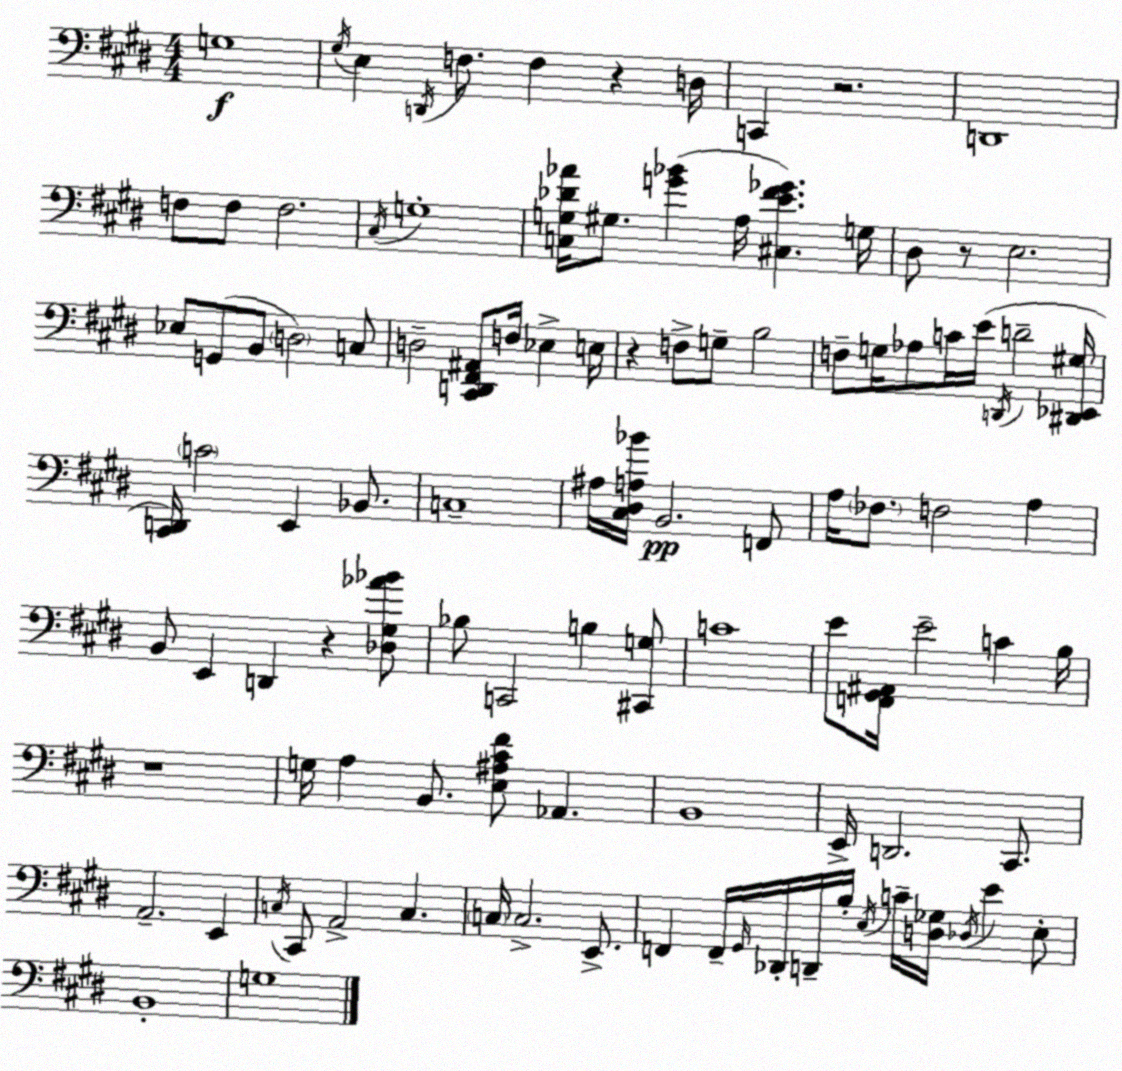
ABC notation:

X:1
T:
M:4/4
L:1/8
K:E clef=bass
!f!=G,8 | {/G,/2} E,2 {/=D,,/2} =F,3/2 =F,2 z2 =D,/2 | =C,,2 z6 | =D,,8 |
=F, =F, =F,6 | {/C,/2} .=G,8 | [=C,=G,_D_A]/2 ^G,3/2 ([=G_B]2 =A,/2 [^C,EF_G]3) =G,/2 | D, z E,6 |
_E, (=G,, B,, =D,4) =C, | !tenuto!=D,4 [C,,=D,,F,,^A,,] =F,/2 !accent!_E,2 =E,/2 | z2 !accent!=F, !tenuto!=G, B,4 | !tenuto!=F, =G,/2 _A, =C/2 (E/2 {/=D,,/2} !tenuto!=D4 [^D,,_E,,^G,]/2 |
[C,,=D,,]/2) =C4 E,,2 _B,,3/2 | !tenuto!=C,8 | ^A,/2 [C,D,=A,_B]/2 !pp!=B,,6 =F,, | A,/2 _F,3/2 =F,4 A,2 |
B,, E,,2 =D,,2 z2 [_D,G,_A_B] | _B, =C,,4 =B,2 [^C,,=G,] | =C8 | E [=F,,G,,^A,,]/2 !tenuto!E4 =C2 B,/2 |
z8 | =G,/2 A,2 B,,3/2 [E,^A,CF] _A,,3 | B,,8 | !accent!E,,/2 =D,,6 C,,3/2 |
!tenuto!A,,6 E,,2 | {/=C,/2} ^C,, !accent!A,,4 =C,3 | =C,/2 !accent!=C,6 !accent!E,,3/2 | =F,,2 !tenuto!=F,,/2 {G,,/2} ._D,,/2 !tenuto!=D,,/2 .B,/2 {/E,/2} !tenuto!=C/2 [=D,_G,]/2 {/_D,/2} E2 .E, |
.B,,8 | =G,8 |]